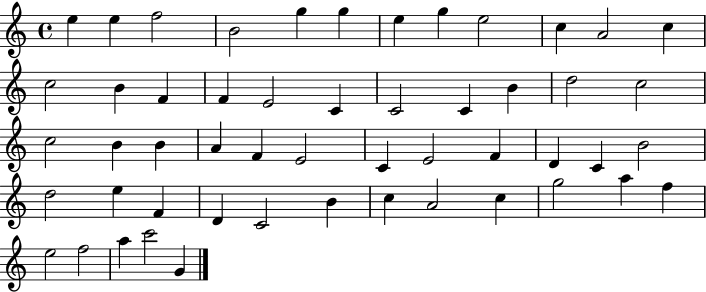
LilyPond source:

{
  \clef treble
  \time 4/4
  \defaultTimeSignature
  \key c \major
  e''4 e''4 f''2 | b'2 g''4 g''4 | e''4 g''4 e''2 | c''4 a'2 c''4 | \break c''2 b'4 f'4 | f'4 e'2 c'4 | c'2 c'4 b'4 | d''2 c''2 | \break c''2 b'4 b'4 | a'4 f'4 e'2 | c'4 e'2 f'4 | d'4 c'4 b'2 | \break d''2 e''4 f'4 | d'4 c'2 b'4 | c''4 a'2 c''4 | g''2 a''4 f''4 | \break e''2 f''2 | a''4 c'''2 g'4 | \bar "|."
}